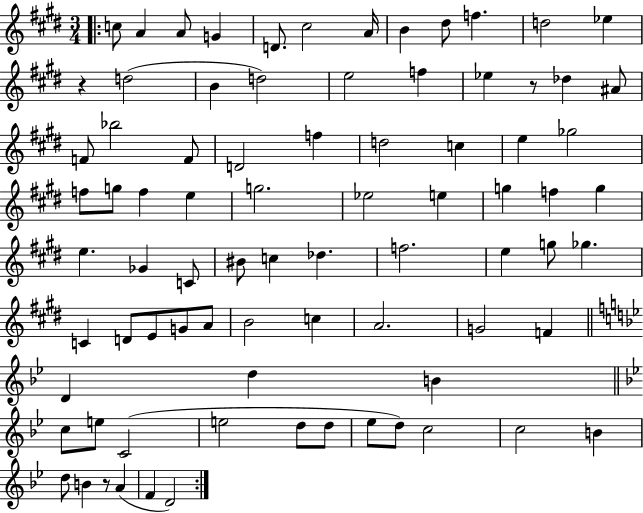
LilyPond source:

{
  \clef treble
  \numericTimeSignature
  \time 3/4
  \key e \major
  \repeat volta 2 { \bar ".|:" c''8 a'4 a'8 g'4 | d'8. cis''2 a'16 | b'4 dis''8 f''4. | d''2 ees''4 | \break r4 d''2( | b'4 d''2) | e''2 f''4 | ees''4 r8 des''4 ais'8 | \break f'8 bes''2 f'8 | d'2 f''4 | d''2 c''4 | e''4 ges''2 | \break f''8 g''8 f''4 e''4 | g''2. | ees''2 e''4 | g''4 f''4 g''4 | \break e''4. ges'4 c'8 | bis'8 c''4 des''4. | f''2. | e''4 g''8 ges''4. | \break c'4 d'8 e'8 g'8 a'8 | b'2 c''4 | a'2. | g'2 f'4 | \break \bar "||" \break \key g \minor d'4 d''4 b'4 | \bar "||" \break \key bes \major c''8 e''8 c'2( | e''2 d''8 d''8 | ees''8 d''8) c''2 | c''2 b'4 | \break d''8 b'4 r8 a'4( | f'4 d'2) | }
}